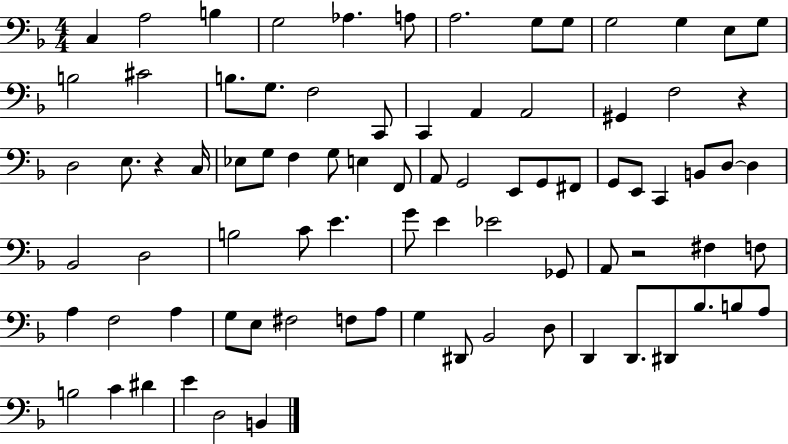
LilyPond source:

{
  \clef bass
  \numericTimeSignature
  \time 4/4
  \key f \major
  c4 a2 b4 | g2 aes4. a8 | a2. g8 g8 | g2 g4 e8 g8 | \break b2 cis'2 | b8. g8. f2 c,8 | c,4 a,4 a,2 | gis,4 f2 r4 | \break d2 e8. r4 c16 | ees8 g8 f4 g8 e4 f,8 | a,8 g,2 e,8 g,8 fis,8 | g,8 e,8 c,4 b,8 d8~ d4 | \break bes,2 d2 | b2 c'8 e'4. | g'8 e'4 ees'2 ges,8 | a,8 r2 fis4 f8 | \break a4 f2 a4 | g8 e8 fis2 f8 a8 | g4 dis,8 bes,2 d8 | d,4 d,8. dis,8 bes8. b8 a8 | \break b2 c'4 dis'4 | e'4 d2 b,4 | \bar "|."
}